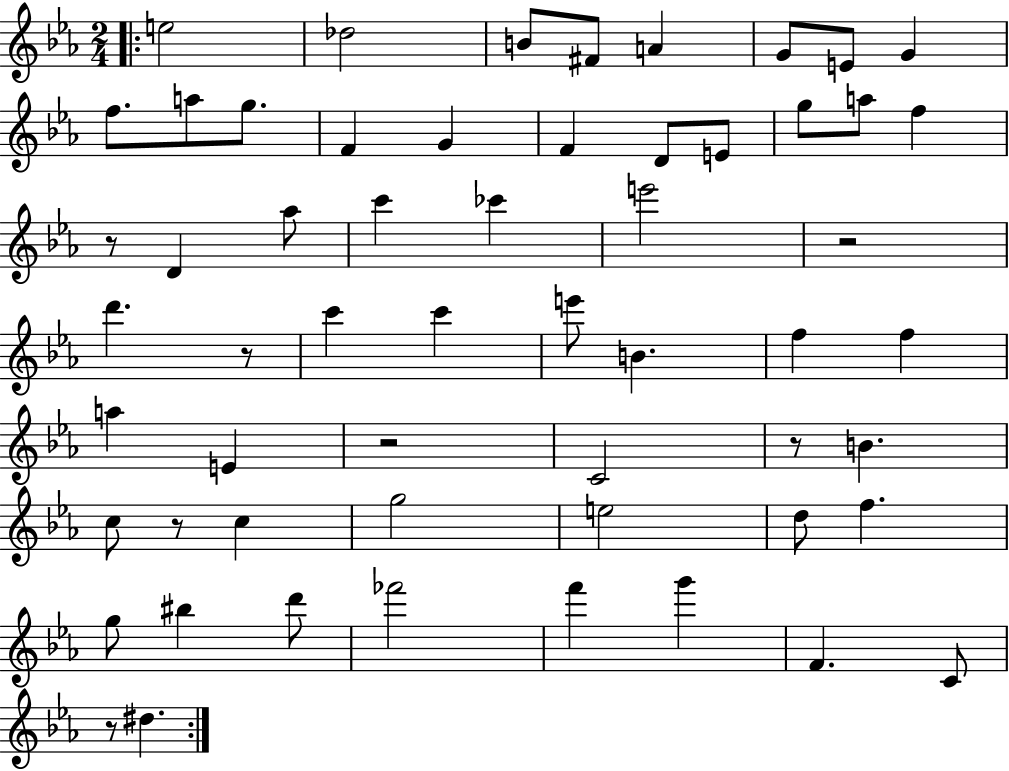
X:1
T:
M:2/4
L:1/8
K:Eb
|: =e4 | _d4 | =B ^F =A2 | G =E G2 |
f3/2 =a g3/2 | F2 G2 | F2 D =E | g =a f2 |
z D2 a | c'2 _c'2 | =e'4 | z4 |
d'3 z | c'2 c'2 | =e' =B3 | f2 f2 |
=a2 =E2 | z4 | C4 | z =B3 |
c z c2 | g4 | =e4 | d f3 |
g ^b2 d' | _f'4 | f'2 g'2 | F3 C |
z ^d3 :|